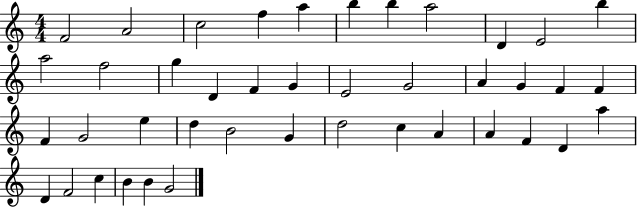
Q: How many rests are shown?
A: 0